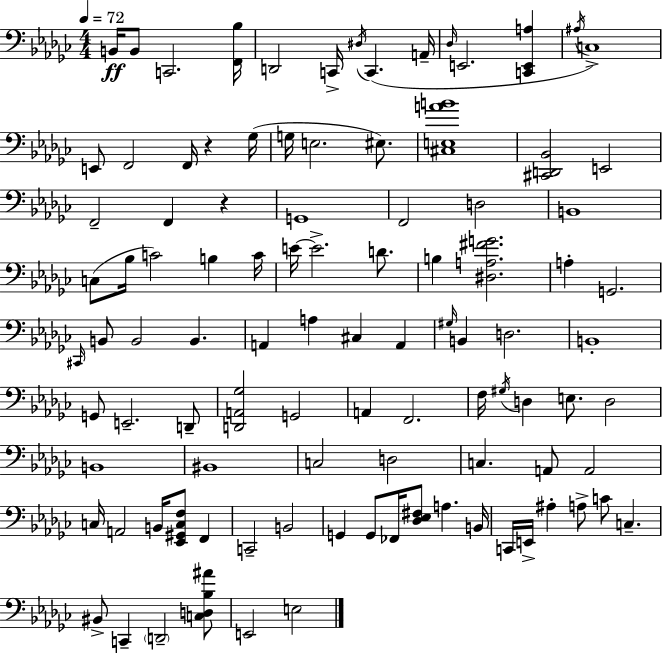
X:1
T:
M:4/4
L:1/8
Q:1/4=72
K:Ebm clef=bass
!ff!=B,,/2 =B,, =C,,6 [F,,_B,]/2 | =D,,4 !accent!=C,,/2 {/^D,/2} (=C,,3 !tenuto!=A,,/2 | {D,/2} =E,,6 [=C,,=E,,=A,]2 | {/^A,/2} !accent!=C,8) |
=E,, F,,4 F,,/2 z2 (G,/2 | =G,/2 =E,6 ^E,3/2) | [^C,=E,=A=B]8 | [^C,,=D,,B,,]4 =E,,4 |
!tenuto!F,,4 F,,2 z2 | =G,,8 | F,,4 =D,4 | =B,,8 |
(=C, B,/2 =C4) =B,2 =C/2 | =E/2- !accent!=E6 =D3/2 | =B,2 [^D,=A,^F=G]6 | .=A,2 =G,,6 |
{^C,,/2} =B,, =B,,4 =B,,3 | =A,,2 =A,2 ^C,2 =A,,2 | {^G,/2} =B,,2 =D,6 | .=B,,8 |
=G,, !tenuto!=E,,6 !tenuto!=D,, | [=D,,=A,,G,]4 =G,,4 | =A,,2 F,,6 | F,/2 {/^G,/2} =D,2 =E,3/2 =D,4 |
=B,,8 | ^B,,8 | =C,4 =D,4 | =C,3 =A,, =A,,4 |
=C,/2 =A,,4 =B,,/2 [E,,^G,,=C,F,] F,,2 | !tenuto!=C,,4 =B,,4 | =G,,2 =G,, _F,,/2 [D,E,^F,] =A,3 =B,,/2 | =C,,/2 !accent!=E,,/2 .^A,2 !accent!=A, =C !tenuto!=C,3 |
!accent!^B,, !tenuto!=C,,2 !tenuto!=D,,4 [=C,=D,_B,^A] | =E,,4 =E,4 |]